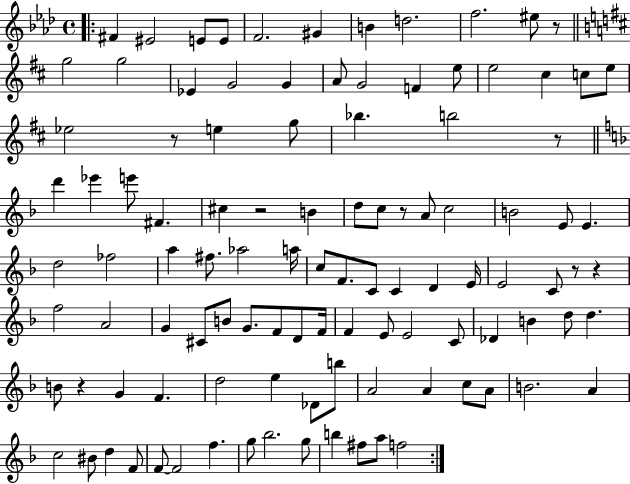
{
  \clef treble
  \time 4/4
  \defaultTimeSignature
  \key aes \major
  \repeat volta 2 { \bar ".|:" fis'4 eis'2 e'8 e'8 | f'2. gis'4 | b'4 d''2. | f''2. eis''8 r8 | \break \bar "||" \break \key d \major g''2 g''2 | ees'4 g'2 g'4 | a'8 g'2 f'4 e''8 | e''2 cis''4 c''8 e''8 | \break ees''2 r8 e''4 g''8 | bes''4. b''2 r8 | \bar "||" \break \key f \major d'''4 ees'''4 e'''8 fis'4. | cis''4 r2 b'4 | d''8 c''8 r8 a'8 c''2 | b'2 e'8 e'4. | \break d''2 fes''2 | a''4 fis''8. aes''2 a''16 | c''8 f'8. c'8 c'4 d'4 e'16 | e'2 c'8 r8 r4 | \break f''2 a'2 | g'4 cis'8 b'8 g'8. f'8 d'8 f'16 | f'4 e'8 e'2 c'8 | des'4 b'4 d''8 d''4. | \break b'8 r4 g'4 f'4. | d''2 e''4 des'8 b''8 | a'2 a'4 c''8 a'8 | b'2. a'4 | \break c''2 bis'8 d''4 f'8 | f'8~ f'2 f''4. | g''8 bes''2. g''8 | b''4 fis''8 a''8 f''2 | \break }
}